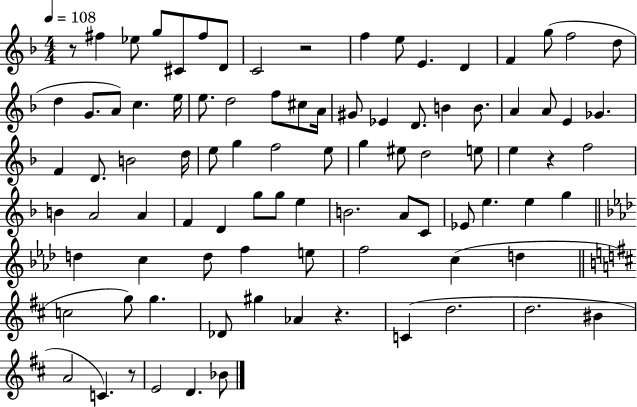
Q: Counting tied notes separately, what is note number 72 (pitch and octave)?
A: C5